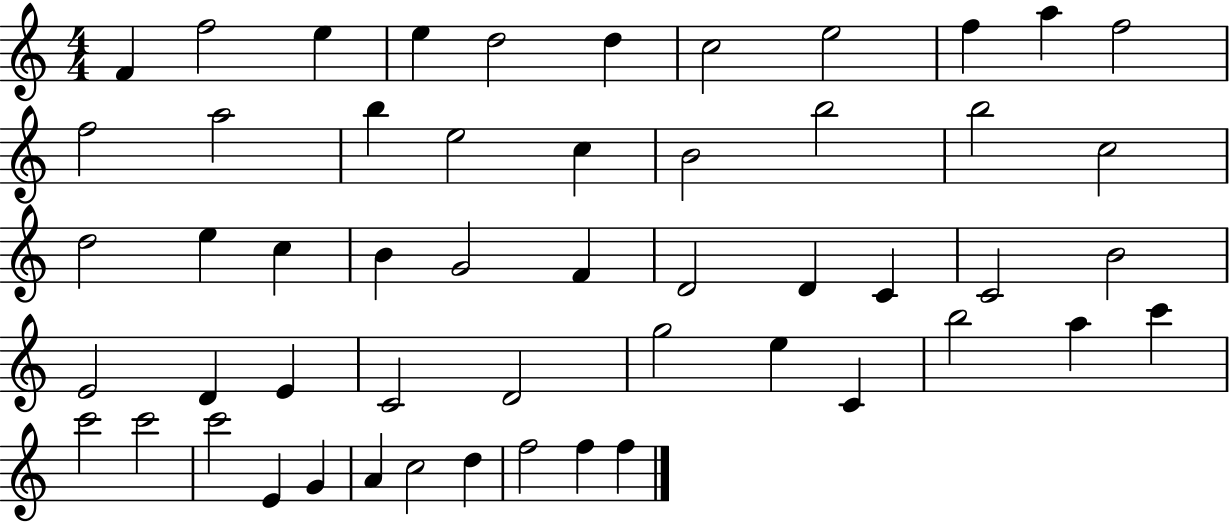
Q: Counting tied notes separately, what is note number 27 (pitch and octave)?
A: D4